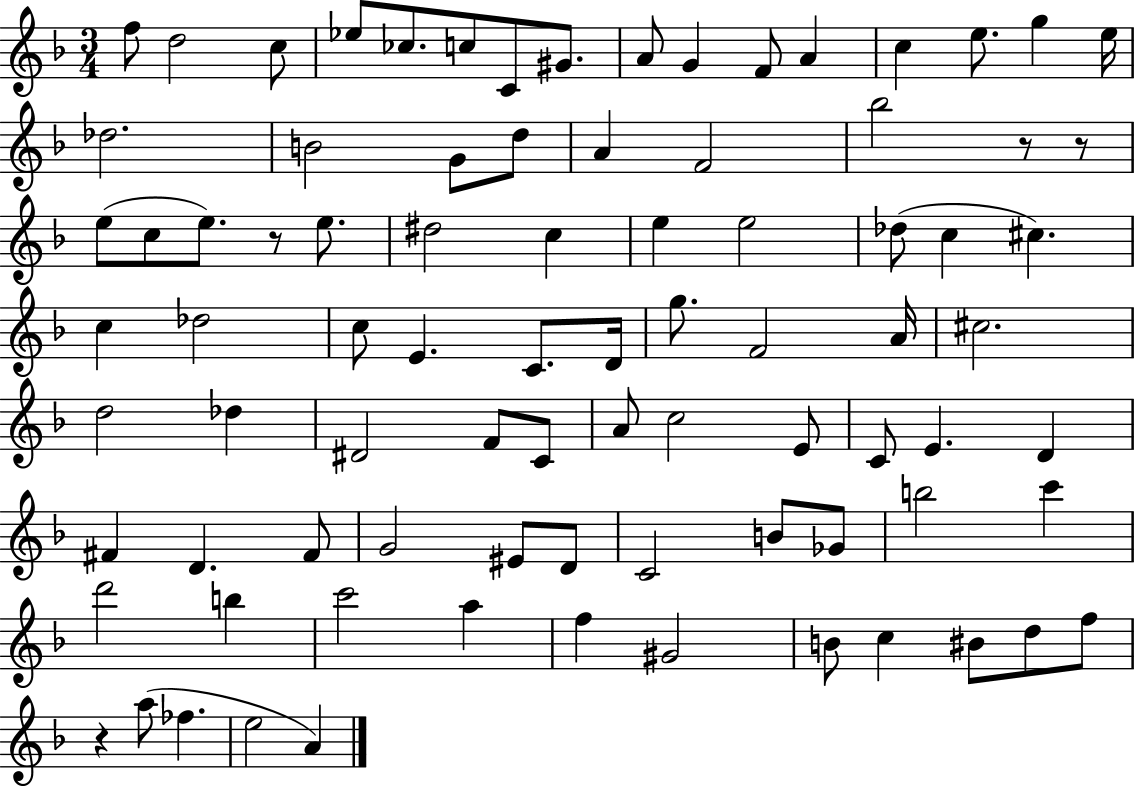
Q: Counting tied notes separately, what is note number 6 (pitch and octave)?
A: C5